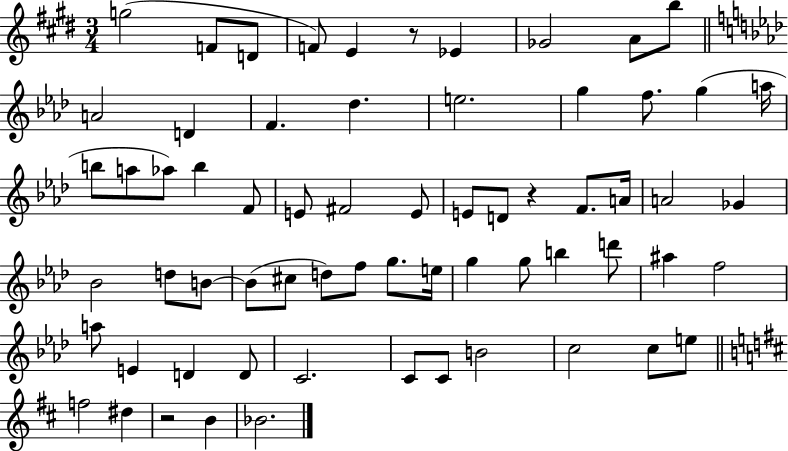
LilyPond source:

{
  \clef treble
  \numericTimeSignature
  \time 3/4
  \key e \major
  g''2( f'8 d'8 | f'8) e'4 r8 ees'4 | ges'2 a'8 b''8 | \bar "||" \break \key f \minor a'2 d'4 | f'4. des''4. | e''2. | g''4 f''8. g''4( a''16 | \break b''8 a''8 aes''8) b''4 f'8 | e'8 fis'2 e'8 | e'8 d'8 r4 f'8. a'16 | a'2 ges'4 | \break bes'2 d''8 b'8~ | b'8( cis''8 d''8) f''8 g''8. e''16 | g''4 g''8 b''4 d'''8 | ais''4 f''2 | \break a''8 e'4 d'4 d'8 | c'2. | c'8 c'8 b'2 | c''2 c''8 e''8 | \break \bar "||" \break \key b \minor f''2 dis''4 | r2 b'4 | bes'2. | \bar "|."
}